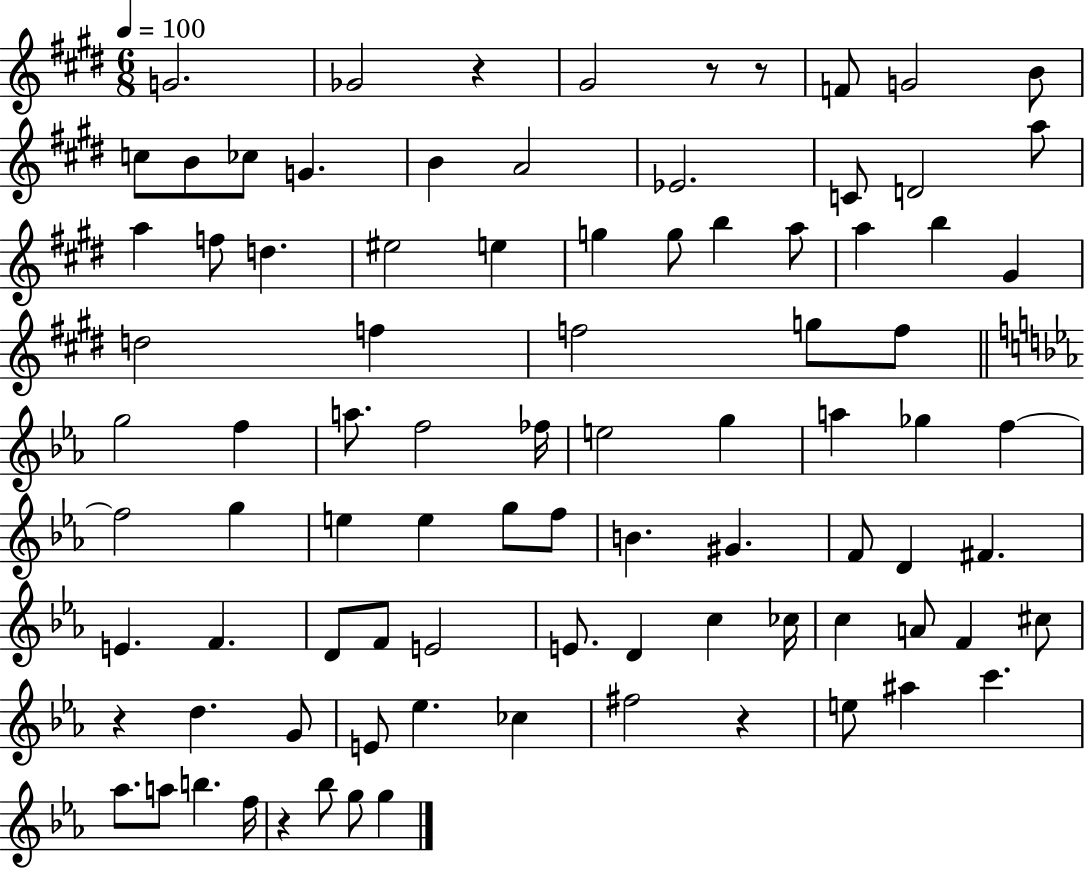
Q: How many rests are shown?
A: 6